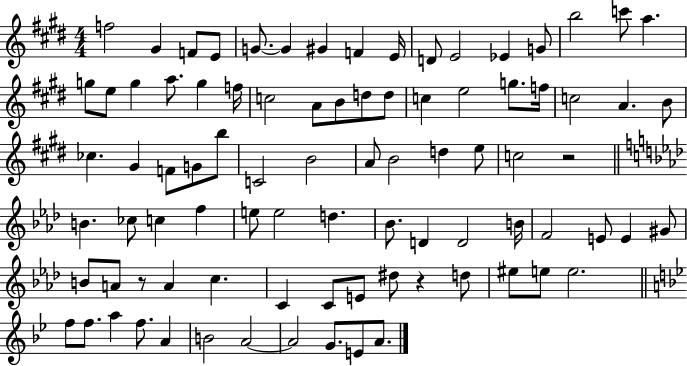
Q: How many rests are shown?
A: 3